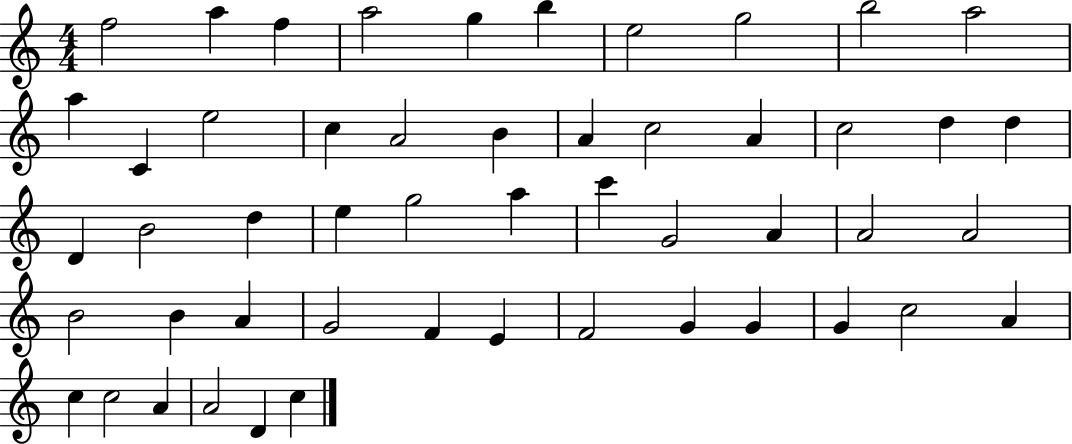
{
  \clef treble
  \numericTimeSignature
  \time 4/4
  \key c \major
  f''2 a''4 f''4 | a''2 g''4 b''4 | e''2 g''2 | b''2 a''2 | \break a''4 c'4 e''2 | c''4 a'2 b'4 | a'4 c''2 a'4 | c''2 d''4 d''4 | \break d'4 b'2 d''4 | e''4 g''2 a''4 | c'''4 g'2 a'4 | a'2 a'2 | \break b'2 b'4 a'4 | g'2 f'4 e'4 | f'2 g'4 g'4 | g'4 c''2 a'4 | \break c''4 c''2 a'4 | a'2 d'4 c''4 | \bar "|."
}